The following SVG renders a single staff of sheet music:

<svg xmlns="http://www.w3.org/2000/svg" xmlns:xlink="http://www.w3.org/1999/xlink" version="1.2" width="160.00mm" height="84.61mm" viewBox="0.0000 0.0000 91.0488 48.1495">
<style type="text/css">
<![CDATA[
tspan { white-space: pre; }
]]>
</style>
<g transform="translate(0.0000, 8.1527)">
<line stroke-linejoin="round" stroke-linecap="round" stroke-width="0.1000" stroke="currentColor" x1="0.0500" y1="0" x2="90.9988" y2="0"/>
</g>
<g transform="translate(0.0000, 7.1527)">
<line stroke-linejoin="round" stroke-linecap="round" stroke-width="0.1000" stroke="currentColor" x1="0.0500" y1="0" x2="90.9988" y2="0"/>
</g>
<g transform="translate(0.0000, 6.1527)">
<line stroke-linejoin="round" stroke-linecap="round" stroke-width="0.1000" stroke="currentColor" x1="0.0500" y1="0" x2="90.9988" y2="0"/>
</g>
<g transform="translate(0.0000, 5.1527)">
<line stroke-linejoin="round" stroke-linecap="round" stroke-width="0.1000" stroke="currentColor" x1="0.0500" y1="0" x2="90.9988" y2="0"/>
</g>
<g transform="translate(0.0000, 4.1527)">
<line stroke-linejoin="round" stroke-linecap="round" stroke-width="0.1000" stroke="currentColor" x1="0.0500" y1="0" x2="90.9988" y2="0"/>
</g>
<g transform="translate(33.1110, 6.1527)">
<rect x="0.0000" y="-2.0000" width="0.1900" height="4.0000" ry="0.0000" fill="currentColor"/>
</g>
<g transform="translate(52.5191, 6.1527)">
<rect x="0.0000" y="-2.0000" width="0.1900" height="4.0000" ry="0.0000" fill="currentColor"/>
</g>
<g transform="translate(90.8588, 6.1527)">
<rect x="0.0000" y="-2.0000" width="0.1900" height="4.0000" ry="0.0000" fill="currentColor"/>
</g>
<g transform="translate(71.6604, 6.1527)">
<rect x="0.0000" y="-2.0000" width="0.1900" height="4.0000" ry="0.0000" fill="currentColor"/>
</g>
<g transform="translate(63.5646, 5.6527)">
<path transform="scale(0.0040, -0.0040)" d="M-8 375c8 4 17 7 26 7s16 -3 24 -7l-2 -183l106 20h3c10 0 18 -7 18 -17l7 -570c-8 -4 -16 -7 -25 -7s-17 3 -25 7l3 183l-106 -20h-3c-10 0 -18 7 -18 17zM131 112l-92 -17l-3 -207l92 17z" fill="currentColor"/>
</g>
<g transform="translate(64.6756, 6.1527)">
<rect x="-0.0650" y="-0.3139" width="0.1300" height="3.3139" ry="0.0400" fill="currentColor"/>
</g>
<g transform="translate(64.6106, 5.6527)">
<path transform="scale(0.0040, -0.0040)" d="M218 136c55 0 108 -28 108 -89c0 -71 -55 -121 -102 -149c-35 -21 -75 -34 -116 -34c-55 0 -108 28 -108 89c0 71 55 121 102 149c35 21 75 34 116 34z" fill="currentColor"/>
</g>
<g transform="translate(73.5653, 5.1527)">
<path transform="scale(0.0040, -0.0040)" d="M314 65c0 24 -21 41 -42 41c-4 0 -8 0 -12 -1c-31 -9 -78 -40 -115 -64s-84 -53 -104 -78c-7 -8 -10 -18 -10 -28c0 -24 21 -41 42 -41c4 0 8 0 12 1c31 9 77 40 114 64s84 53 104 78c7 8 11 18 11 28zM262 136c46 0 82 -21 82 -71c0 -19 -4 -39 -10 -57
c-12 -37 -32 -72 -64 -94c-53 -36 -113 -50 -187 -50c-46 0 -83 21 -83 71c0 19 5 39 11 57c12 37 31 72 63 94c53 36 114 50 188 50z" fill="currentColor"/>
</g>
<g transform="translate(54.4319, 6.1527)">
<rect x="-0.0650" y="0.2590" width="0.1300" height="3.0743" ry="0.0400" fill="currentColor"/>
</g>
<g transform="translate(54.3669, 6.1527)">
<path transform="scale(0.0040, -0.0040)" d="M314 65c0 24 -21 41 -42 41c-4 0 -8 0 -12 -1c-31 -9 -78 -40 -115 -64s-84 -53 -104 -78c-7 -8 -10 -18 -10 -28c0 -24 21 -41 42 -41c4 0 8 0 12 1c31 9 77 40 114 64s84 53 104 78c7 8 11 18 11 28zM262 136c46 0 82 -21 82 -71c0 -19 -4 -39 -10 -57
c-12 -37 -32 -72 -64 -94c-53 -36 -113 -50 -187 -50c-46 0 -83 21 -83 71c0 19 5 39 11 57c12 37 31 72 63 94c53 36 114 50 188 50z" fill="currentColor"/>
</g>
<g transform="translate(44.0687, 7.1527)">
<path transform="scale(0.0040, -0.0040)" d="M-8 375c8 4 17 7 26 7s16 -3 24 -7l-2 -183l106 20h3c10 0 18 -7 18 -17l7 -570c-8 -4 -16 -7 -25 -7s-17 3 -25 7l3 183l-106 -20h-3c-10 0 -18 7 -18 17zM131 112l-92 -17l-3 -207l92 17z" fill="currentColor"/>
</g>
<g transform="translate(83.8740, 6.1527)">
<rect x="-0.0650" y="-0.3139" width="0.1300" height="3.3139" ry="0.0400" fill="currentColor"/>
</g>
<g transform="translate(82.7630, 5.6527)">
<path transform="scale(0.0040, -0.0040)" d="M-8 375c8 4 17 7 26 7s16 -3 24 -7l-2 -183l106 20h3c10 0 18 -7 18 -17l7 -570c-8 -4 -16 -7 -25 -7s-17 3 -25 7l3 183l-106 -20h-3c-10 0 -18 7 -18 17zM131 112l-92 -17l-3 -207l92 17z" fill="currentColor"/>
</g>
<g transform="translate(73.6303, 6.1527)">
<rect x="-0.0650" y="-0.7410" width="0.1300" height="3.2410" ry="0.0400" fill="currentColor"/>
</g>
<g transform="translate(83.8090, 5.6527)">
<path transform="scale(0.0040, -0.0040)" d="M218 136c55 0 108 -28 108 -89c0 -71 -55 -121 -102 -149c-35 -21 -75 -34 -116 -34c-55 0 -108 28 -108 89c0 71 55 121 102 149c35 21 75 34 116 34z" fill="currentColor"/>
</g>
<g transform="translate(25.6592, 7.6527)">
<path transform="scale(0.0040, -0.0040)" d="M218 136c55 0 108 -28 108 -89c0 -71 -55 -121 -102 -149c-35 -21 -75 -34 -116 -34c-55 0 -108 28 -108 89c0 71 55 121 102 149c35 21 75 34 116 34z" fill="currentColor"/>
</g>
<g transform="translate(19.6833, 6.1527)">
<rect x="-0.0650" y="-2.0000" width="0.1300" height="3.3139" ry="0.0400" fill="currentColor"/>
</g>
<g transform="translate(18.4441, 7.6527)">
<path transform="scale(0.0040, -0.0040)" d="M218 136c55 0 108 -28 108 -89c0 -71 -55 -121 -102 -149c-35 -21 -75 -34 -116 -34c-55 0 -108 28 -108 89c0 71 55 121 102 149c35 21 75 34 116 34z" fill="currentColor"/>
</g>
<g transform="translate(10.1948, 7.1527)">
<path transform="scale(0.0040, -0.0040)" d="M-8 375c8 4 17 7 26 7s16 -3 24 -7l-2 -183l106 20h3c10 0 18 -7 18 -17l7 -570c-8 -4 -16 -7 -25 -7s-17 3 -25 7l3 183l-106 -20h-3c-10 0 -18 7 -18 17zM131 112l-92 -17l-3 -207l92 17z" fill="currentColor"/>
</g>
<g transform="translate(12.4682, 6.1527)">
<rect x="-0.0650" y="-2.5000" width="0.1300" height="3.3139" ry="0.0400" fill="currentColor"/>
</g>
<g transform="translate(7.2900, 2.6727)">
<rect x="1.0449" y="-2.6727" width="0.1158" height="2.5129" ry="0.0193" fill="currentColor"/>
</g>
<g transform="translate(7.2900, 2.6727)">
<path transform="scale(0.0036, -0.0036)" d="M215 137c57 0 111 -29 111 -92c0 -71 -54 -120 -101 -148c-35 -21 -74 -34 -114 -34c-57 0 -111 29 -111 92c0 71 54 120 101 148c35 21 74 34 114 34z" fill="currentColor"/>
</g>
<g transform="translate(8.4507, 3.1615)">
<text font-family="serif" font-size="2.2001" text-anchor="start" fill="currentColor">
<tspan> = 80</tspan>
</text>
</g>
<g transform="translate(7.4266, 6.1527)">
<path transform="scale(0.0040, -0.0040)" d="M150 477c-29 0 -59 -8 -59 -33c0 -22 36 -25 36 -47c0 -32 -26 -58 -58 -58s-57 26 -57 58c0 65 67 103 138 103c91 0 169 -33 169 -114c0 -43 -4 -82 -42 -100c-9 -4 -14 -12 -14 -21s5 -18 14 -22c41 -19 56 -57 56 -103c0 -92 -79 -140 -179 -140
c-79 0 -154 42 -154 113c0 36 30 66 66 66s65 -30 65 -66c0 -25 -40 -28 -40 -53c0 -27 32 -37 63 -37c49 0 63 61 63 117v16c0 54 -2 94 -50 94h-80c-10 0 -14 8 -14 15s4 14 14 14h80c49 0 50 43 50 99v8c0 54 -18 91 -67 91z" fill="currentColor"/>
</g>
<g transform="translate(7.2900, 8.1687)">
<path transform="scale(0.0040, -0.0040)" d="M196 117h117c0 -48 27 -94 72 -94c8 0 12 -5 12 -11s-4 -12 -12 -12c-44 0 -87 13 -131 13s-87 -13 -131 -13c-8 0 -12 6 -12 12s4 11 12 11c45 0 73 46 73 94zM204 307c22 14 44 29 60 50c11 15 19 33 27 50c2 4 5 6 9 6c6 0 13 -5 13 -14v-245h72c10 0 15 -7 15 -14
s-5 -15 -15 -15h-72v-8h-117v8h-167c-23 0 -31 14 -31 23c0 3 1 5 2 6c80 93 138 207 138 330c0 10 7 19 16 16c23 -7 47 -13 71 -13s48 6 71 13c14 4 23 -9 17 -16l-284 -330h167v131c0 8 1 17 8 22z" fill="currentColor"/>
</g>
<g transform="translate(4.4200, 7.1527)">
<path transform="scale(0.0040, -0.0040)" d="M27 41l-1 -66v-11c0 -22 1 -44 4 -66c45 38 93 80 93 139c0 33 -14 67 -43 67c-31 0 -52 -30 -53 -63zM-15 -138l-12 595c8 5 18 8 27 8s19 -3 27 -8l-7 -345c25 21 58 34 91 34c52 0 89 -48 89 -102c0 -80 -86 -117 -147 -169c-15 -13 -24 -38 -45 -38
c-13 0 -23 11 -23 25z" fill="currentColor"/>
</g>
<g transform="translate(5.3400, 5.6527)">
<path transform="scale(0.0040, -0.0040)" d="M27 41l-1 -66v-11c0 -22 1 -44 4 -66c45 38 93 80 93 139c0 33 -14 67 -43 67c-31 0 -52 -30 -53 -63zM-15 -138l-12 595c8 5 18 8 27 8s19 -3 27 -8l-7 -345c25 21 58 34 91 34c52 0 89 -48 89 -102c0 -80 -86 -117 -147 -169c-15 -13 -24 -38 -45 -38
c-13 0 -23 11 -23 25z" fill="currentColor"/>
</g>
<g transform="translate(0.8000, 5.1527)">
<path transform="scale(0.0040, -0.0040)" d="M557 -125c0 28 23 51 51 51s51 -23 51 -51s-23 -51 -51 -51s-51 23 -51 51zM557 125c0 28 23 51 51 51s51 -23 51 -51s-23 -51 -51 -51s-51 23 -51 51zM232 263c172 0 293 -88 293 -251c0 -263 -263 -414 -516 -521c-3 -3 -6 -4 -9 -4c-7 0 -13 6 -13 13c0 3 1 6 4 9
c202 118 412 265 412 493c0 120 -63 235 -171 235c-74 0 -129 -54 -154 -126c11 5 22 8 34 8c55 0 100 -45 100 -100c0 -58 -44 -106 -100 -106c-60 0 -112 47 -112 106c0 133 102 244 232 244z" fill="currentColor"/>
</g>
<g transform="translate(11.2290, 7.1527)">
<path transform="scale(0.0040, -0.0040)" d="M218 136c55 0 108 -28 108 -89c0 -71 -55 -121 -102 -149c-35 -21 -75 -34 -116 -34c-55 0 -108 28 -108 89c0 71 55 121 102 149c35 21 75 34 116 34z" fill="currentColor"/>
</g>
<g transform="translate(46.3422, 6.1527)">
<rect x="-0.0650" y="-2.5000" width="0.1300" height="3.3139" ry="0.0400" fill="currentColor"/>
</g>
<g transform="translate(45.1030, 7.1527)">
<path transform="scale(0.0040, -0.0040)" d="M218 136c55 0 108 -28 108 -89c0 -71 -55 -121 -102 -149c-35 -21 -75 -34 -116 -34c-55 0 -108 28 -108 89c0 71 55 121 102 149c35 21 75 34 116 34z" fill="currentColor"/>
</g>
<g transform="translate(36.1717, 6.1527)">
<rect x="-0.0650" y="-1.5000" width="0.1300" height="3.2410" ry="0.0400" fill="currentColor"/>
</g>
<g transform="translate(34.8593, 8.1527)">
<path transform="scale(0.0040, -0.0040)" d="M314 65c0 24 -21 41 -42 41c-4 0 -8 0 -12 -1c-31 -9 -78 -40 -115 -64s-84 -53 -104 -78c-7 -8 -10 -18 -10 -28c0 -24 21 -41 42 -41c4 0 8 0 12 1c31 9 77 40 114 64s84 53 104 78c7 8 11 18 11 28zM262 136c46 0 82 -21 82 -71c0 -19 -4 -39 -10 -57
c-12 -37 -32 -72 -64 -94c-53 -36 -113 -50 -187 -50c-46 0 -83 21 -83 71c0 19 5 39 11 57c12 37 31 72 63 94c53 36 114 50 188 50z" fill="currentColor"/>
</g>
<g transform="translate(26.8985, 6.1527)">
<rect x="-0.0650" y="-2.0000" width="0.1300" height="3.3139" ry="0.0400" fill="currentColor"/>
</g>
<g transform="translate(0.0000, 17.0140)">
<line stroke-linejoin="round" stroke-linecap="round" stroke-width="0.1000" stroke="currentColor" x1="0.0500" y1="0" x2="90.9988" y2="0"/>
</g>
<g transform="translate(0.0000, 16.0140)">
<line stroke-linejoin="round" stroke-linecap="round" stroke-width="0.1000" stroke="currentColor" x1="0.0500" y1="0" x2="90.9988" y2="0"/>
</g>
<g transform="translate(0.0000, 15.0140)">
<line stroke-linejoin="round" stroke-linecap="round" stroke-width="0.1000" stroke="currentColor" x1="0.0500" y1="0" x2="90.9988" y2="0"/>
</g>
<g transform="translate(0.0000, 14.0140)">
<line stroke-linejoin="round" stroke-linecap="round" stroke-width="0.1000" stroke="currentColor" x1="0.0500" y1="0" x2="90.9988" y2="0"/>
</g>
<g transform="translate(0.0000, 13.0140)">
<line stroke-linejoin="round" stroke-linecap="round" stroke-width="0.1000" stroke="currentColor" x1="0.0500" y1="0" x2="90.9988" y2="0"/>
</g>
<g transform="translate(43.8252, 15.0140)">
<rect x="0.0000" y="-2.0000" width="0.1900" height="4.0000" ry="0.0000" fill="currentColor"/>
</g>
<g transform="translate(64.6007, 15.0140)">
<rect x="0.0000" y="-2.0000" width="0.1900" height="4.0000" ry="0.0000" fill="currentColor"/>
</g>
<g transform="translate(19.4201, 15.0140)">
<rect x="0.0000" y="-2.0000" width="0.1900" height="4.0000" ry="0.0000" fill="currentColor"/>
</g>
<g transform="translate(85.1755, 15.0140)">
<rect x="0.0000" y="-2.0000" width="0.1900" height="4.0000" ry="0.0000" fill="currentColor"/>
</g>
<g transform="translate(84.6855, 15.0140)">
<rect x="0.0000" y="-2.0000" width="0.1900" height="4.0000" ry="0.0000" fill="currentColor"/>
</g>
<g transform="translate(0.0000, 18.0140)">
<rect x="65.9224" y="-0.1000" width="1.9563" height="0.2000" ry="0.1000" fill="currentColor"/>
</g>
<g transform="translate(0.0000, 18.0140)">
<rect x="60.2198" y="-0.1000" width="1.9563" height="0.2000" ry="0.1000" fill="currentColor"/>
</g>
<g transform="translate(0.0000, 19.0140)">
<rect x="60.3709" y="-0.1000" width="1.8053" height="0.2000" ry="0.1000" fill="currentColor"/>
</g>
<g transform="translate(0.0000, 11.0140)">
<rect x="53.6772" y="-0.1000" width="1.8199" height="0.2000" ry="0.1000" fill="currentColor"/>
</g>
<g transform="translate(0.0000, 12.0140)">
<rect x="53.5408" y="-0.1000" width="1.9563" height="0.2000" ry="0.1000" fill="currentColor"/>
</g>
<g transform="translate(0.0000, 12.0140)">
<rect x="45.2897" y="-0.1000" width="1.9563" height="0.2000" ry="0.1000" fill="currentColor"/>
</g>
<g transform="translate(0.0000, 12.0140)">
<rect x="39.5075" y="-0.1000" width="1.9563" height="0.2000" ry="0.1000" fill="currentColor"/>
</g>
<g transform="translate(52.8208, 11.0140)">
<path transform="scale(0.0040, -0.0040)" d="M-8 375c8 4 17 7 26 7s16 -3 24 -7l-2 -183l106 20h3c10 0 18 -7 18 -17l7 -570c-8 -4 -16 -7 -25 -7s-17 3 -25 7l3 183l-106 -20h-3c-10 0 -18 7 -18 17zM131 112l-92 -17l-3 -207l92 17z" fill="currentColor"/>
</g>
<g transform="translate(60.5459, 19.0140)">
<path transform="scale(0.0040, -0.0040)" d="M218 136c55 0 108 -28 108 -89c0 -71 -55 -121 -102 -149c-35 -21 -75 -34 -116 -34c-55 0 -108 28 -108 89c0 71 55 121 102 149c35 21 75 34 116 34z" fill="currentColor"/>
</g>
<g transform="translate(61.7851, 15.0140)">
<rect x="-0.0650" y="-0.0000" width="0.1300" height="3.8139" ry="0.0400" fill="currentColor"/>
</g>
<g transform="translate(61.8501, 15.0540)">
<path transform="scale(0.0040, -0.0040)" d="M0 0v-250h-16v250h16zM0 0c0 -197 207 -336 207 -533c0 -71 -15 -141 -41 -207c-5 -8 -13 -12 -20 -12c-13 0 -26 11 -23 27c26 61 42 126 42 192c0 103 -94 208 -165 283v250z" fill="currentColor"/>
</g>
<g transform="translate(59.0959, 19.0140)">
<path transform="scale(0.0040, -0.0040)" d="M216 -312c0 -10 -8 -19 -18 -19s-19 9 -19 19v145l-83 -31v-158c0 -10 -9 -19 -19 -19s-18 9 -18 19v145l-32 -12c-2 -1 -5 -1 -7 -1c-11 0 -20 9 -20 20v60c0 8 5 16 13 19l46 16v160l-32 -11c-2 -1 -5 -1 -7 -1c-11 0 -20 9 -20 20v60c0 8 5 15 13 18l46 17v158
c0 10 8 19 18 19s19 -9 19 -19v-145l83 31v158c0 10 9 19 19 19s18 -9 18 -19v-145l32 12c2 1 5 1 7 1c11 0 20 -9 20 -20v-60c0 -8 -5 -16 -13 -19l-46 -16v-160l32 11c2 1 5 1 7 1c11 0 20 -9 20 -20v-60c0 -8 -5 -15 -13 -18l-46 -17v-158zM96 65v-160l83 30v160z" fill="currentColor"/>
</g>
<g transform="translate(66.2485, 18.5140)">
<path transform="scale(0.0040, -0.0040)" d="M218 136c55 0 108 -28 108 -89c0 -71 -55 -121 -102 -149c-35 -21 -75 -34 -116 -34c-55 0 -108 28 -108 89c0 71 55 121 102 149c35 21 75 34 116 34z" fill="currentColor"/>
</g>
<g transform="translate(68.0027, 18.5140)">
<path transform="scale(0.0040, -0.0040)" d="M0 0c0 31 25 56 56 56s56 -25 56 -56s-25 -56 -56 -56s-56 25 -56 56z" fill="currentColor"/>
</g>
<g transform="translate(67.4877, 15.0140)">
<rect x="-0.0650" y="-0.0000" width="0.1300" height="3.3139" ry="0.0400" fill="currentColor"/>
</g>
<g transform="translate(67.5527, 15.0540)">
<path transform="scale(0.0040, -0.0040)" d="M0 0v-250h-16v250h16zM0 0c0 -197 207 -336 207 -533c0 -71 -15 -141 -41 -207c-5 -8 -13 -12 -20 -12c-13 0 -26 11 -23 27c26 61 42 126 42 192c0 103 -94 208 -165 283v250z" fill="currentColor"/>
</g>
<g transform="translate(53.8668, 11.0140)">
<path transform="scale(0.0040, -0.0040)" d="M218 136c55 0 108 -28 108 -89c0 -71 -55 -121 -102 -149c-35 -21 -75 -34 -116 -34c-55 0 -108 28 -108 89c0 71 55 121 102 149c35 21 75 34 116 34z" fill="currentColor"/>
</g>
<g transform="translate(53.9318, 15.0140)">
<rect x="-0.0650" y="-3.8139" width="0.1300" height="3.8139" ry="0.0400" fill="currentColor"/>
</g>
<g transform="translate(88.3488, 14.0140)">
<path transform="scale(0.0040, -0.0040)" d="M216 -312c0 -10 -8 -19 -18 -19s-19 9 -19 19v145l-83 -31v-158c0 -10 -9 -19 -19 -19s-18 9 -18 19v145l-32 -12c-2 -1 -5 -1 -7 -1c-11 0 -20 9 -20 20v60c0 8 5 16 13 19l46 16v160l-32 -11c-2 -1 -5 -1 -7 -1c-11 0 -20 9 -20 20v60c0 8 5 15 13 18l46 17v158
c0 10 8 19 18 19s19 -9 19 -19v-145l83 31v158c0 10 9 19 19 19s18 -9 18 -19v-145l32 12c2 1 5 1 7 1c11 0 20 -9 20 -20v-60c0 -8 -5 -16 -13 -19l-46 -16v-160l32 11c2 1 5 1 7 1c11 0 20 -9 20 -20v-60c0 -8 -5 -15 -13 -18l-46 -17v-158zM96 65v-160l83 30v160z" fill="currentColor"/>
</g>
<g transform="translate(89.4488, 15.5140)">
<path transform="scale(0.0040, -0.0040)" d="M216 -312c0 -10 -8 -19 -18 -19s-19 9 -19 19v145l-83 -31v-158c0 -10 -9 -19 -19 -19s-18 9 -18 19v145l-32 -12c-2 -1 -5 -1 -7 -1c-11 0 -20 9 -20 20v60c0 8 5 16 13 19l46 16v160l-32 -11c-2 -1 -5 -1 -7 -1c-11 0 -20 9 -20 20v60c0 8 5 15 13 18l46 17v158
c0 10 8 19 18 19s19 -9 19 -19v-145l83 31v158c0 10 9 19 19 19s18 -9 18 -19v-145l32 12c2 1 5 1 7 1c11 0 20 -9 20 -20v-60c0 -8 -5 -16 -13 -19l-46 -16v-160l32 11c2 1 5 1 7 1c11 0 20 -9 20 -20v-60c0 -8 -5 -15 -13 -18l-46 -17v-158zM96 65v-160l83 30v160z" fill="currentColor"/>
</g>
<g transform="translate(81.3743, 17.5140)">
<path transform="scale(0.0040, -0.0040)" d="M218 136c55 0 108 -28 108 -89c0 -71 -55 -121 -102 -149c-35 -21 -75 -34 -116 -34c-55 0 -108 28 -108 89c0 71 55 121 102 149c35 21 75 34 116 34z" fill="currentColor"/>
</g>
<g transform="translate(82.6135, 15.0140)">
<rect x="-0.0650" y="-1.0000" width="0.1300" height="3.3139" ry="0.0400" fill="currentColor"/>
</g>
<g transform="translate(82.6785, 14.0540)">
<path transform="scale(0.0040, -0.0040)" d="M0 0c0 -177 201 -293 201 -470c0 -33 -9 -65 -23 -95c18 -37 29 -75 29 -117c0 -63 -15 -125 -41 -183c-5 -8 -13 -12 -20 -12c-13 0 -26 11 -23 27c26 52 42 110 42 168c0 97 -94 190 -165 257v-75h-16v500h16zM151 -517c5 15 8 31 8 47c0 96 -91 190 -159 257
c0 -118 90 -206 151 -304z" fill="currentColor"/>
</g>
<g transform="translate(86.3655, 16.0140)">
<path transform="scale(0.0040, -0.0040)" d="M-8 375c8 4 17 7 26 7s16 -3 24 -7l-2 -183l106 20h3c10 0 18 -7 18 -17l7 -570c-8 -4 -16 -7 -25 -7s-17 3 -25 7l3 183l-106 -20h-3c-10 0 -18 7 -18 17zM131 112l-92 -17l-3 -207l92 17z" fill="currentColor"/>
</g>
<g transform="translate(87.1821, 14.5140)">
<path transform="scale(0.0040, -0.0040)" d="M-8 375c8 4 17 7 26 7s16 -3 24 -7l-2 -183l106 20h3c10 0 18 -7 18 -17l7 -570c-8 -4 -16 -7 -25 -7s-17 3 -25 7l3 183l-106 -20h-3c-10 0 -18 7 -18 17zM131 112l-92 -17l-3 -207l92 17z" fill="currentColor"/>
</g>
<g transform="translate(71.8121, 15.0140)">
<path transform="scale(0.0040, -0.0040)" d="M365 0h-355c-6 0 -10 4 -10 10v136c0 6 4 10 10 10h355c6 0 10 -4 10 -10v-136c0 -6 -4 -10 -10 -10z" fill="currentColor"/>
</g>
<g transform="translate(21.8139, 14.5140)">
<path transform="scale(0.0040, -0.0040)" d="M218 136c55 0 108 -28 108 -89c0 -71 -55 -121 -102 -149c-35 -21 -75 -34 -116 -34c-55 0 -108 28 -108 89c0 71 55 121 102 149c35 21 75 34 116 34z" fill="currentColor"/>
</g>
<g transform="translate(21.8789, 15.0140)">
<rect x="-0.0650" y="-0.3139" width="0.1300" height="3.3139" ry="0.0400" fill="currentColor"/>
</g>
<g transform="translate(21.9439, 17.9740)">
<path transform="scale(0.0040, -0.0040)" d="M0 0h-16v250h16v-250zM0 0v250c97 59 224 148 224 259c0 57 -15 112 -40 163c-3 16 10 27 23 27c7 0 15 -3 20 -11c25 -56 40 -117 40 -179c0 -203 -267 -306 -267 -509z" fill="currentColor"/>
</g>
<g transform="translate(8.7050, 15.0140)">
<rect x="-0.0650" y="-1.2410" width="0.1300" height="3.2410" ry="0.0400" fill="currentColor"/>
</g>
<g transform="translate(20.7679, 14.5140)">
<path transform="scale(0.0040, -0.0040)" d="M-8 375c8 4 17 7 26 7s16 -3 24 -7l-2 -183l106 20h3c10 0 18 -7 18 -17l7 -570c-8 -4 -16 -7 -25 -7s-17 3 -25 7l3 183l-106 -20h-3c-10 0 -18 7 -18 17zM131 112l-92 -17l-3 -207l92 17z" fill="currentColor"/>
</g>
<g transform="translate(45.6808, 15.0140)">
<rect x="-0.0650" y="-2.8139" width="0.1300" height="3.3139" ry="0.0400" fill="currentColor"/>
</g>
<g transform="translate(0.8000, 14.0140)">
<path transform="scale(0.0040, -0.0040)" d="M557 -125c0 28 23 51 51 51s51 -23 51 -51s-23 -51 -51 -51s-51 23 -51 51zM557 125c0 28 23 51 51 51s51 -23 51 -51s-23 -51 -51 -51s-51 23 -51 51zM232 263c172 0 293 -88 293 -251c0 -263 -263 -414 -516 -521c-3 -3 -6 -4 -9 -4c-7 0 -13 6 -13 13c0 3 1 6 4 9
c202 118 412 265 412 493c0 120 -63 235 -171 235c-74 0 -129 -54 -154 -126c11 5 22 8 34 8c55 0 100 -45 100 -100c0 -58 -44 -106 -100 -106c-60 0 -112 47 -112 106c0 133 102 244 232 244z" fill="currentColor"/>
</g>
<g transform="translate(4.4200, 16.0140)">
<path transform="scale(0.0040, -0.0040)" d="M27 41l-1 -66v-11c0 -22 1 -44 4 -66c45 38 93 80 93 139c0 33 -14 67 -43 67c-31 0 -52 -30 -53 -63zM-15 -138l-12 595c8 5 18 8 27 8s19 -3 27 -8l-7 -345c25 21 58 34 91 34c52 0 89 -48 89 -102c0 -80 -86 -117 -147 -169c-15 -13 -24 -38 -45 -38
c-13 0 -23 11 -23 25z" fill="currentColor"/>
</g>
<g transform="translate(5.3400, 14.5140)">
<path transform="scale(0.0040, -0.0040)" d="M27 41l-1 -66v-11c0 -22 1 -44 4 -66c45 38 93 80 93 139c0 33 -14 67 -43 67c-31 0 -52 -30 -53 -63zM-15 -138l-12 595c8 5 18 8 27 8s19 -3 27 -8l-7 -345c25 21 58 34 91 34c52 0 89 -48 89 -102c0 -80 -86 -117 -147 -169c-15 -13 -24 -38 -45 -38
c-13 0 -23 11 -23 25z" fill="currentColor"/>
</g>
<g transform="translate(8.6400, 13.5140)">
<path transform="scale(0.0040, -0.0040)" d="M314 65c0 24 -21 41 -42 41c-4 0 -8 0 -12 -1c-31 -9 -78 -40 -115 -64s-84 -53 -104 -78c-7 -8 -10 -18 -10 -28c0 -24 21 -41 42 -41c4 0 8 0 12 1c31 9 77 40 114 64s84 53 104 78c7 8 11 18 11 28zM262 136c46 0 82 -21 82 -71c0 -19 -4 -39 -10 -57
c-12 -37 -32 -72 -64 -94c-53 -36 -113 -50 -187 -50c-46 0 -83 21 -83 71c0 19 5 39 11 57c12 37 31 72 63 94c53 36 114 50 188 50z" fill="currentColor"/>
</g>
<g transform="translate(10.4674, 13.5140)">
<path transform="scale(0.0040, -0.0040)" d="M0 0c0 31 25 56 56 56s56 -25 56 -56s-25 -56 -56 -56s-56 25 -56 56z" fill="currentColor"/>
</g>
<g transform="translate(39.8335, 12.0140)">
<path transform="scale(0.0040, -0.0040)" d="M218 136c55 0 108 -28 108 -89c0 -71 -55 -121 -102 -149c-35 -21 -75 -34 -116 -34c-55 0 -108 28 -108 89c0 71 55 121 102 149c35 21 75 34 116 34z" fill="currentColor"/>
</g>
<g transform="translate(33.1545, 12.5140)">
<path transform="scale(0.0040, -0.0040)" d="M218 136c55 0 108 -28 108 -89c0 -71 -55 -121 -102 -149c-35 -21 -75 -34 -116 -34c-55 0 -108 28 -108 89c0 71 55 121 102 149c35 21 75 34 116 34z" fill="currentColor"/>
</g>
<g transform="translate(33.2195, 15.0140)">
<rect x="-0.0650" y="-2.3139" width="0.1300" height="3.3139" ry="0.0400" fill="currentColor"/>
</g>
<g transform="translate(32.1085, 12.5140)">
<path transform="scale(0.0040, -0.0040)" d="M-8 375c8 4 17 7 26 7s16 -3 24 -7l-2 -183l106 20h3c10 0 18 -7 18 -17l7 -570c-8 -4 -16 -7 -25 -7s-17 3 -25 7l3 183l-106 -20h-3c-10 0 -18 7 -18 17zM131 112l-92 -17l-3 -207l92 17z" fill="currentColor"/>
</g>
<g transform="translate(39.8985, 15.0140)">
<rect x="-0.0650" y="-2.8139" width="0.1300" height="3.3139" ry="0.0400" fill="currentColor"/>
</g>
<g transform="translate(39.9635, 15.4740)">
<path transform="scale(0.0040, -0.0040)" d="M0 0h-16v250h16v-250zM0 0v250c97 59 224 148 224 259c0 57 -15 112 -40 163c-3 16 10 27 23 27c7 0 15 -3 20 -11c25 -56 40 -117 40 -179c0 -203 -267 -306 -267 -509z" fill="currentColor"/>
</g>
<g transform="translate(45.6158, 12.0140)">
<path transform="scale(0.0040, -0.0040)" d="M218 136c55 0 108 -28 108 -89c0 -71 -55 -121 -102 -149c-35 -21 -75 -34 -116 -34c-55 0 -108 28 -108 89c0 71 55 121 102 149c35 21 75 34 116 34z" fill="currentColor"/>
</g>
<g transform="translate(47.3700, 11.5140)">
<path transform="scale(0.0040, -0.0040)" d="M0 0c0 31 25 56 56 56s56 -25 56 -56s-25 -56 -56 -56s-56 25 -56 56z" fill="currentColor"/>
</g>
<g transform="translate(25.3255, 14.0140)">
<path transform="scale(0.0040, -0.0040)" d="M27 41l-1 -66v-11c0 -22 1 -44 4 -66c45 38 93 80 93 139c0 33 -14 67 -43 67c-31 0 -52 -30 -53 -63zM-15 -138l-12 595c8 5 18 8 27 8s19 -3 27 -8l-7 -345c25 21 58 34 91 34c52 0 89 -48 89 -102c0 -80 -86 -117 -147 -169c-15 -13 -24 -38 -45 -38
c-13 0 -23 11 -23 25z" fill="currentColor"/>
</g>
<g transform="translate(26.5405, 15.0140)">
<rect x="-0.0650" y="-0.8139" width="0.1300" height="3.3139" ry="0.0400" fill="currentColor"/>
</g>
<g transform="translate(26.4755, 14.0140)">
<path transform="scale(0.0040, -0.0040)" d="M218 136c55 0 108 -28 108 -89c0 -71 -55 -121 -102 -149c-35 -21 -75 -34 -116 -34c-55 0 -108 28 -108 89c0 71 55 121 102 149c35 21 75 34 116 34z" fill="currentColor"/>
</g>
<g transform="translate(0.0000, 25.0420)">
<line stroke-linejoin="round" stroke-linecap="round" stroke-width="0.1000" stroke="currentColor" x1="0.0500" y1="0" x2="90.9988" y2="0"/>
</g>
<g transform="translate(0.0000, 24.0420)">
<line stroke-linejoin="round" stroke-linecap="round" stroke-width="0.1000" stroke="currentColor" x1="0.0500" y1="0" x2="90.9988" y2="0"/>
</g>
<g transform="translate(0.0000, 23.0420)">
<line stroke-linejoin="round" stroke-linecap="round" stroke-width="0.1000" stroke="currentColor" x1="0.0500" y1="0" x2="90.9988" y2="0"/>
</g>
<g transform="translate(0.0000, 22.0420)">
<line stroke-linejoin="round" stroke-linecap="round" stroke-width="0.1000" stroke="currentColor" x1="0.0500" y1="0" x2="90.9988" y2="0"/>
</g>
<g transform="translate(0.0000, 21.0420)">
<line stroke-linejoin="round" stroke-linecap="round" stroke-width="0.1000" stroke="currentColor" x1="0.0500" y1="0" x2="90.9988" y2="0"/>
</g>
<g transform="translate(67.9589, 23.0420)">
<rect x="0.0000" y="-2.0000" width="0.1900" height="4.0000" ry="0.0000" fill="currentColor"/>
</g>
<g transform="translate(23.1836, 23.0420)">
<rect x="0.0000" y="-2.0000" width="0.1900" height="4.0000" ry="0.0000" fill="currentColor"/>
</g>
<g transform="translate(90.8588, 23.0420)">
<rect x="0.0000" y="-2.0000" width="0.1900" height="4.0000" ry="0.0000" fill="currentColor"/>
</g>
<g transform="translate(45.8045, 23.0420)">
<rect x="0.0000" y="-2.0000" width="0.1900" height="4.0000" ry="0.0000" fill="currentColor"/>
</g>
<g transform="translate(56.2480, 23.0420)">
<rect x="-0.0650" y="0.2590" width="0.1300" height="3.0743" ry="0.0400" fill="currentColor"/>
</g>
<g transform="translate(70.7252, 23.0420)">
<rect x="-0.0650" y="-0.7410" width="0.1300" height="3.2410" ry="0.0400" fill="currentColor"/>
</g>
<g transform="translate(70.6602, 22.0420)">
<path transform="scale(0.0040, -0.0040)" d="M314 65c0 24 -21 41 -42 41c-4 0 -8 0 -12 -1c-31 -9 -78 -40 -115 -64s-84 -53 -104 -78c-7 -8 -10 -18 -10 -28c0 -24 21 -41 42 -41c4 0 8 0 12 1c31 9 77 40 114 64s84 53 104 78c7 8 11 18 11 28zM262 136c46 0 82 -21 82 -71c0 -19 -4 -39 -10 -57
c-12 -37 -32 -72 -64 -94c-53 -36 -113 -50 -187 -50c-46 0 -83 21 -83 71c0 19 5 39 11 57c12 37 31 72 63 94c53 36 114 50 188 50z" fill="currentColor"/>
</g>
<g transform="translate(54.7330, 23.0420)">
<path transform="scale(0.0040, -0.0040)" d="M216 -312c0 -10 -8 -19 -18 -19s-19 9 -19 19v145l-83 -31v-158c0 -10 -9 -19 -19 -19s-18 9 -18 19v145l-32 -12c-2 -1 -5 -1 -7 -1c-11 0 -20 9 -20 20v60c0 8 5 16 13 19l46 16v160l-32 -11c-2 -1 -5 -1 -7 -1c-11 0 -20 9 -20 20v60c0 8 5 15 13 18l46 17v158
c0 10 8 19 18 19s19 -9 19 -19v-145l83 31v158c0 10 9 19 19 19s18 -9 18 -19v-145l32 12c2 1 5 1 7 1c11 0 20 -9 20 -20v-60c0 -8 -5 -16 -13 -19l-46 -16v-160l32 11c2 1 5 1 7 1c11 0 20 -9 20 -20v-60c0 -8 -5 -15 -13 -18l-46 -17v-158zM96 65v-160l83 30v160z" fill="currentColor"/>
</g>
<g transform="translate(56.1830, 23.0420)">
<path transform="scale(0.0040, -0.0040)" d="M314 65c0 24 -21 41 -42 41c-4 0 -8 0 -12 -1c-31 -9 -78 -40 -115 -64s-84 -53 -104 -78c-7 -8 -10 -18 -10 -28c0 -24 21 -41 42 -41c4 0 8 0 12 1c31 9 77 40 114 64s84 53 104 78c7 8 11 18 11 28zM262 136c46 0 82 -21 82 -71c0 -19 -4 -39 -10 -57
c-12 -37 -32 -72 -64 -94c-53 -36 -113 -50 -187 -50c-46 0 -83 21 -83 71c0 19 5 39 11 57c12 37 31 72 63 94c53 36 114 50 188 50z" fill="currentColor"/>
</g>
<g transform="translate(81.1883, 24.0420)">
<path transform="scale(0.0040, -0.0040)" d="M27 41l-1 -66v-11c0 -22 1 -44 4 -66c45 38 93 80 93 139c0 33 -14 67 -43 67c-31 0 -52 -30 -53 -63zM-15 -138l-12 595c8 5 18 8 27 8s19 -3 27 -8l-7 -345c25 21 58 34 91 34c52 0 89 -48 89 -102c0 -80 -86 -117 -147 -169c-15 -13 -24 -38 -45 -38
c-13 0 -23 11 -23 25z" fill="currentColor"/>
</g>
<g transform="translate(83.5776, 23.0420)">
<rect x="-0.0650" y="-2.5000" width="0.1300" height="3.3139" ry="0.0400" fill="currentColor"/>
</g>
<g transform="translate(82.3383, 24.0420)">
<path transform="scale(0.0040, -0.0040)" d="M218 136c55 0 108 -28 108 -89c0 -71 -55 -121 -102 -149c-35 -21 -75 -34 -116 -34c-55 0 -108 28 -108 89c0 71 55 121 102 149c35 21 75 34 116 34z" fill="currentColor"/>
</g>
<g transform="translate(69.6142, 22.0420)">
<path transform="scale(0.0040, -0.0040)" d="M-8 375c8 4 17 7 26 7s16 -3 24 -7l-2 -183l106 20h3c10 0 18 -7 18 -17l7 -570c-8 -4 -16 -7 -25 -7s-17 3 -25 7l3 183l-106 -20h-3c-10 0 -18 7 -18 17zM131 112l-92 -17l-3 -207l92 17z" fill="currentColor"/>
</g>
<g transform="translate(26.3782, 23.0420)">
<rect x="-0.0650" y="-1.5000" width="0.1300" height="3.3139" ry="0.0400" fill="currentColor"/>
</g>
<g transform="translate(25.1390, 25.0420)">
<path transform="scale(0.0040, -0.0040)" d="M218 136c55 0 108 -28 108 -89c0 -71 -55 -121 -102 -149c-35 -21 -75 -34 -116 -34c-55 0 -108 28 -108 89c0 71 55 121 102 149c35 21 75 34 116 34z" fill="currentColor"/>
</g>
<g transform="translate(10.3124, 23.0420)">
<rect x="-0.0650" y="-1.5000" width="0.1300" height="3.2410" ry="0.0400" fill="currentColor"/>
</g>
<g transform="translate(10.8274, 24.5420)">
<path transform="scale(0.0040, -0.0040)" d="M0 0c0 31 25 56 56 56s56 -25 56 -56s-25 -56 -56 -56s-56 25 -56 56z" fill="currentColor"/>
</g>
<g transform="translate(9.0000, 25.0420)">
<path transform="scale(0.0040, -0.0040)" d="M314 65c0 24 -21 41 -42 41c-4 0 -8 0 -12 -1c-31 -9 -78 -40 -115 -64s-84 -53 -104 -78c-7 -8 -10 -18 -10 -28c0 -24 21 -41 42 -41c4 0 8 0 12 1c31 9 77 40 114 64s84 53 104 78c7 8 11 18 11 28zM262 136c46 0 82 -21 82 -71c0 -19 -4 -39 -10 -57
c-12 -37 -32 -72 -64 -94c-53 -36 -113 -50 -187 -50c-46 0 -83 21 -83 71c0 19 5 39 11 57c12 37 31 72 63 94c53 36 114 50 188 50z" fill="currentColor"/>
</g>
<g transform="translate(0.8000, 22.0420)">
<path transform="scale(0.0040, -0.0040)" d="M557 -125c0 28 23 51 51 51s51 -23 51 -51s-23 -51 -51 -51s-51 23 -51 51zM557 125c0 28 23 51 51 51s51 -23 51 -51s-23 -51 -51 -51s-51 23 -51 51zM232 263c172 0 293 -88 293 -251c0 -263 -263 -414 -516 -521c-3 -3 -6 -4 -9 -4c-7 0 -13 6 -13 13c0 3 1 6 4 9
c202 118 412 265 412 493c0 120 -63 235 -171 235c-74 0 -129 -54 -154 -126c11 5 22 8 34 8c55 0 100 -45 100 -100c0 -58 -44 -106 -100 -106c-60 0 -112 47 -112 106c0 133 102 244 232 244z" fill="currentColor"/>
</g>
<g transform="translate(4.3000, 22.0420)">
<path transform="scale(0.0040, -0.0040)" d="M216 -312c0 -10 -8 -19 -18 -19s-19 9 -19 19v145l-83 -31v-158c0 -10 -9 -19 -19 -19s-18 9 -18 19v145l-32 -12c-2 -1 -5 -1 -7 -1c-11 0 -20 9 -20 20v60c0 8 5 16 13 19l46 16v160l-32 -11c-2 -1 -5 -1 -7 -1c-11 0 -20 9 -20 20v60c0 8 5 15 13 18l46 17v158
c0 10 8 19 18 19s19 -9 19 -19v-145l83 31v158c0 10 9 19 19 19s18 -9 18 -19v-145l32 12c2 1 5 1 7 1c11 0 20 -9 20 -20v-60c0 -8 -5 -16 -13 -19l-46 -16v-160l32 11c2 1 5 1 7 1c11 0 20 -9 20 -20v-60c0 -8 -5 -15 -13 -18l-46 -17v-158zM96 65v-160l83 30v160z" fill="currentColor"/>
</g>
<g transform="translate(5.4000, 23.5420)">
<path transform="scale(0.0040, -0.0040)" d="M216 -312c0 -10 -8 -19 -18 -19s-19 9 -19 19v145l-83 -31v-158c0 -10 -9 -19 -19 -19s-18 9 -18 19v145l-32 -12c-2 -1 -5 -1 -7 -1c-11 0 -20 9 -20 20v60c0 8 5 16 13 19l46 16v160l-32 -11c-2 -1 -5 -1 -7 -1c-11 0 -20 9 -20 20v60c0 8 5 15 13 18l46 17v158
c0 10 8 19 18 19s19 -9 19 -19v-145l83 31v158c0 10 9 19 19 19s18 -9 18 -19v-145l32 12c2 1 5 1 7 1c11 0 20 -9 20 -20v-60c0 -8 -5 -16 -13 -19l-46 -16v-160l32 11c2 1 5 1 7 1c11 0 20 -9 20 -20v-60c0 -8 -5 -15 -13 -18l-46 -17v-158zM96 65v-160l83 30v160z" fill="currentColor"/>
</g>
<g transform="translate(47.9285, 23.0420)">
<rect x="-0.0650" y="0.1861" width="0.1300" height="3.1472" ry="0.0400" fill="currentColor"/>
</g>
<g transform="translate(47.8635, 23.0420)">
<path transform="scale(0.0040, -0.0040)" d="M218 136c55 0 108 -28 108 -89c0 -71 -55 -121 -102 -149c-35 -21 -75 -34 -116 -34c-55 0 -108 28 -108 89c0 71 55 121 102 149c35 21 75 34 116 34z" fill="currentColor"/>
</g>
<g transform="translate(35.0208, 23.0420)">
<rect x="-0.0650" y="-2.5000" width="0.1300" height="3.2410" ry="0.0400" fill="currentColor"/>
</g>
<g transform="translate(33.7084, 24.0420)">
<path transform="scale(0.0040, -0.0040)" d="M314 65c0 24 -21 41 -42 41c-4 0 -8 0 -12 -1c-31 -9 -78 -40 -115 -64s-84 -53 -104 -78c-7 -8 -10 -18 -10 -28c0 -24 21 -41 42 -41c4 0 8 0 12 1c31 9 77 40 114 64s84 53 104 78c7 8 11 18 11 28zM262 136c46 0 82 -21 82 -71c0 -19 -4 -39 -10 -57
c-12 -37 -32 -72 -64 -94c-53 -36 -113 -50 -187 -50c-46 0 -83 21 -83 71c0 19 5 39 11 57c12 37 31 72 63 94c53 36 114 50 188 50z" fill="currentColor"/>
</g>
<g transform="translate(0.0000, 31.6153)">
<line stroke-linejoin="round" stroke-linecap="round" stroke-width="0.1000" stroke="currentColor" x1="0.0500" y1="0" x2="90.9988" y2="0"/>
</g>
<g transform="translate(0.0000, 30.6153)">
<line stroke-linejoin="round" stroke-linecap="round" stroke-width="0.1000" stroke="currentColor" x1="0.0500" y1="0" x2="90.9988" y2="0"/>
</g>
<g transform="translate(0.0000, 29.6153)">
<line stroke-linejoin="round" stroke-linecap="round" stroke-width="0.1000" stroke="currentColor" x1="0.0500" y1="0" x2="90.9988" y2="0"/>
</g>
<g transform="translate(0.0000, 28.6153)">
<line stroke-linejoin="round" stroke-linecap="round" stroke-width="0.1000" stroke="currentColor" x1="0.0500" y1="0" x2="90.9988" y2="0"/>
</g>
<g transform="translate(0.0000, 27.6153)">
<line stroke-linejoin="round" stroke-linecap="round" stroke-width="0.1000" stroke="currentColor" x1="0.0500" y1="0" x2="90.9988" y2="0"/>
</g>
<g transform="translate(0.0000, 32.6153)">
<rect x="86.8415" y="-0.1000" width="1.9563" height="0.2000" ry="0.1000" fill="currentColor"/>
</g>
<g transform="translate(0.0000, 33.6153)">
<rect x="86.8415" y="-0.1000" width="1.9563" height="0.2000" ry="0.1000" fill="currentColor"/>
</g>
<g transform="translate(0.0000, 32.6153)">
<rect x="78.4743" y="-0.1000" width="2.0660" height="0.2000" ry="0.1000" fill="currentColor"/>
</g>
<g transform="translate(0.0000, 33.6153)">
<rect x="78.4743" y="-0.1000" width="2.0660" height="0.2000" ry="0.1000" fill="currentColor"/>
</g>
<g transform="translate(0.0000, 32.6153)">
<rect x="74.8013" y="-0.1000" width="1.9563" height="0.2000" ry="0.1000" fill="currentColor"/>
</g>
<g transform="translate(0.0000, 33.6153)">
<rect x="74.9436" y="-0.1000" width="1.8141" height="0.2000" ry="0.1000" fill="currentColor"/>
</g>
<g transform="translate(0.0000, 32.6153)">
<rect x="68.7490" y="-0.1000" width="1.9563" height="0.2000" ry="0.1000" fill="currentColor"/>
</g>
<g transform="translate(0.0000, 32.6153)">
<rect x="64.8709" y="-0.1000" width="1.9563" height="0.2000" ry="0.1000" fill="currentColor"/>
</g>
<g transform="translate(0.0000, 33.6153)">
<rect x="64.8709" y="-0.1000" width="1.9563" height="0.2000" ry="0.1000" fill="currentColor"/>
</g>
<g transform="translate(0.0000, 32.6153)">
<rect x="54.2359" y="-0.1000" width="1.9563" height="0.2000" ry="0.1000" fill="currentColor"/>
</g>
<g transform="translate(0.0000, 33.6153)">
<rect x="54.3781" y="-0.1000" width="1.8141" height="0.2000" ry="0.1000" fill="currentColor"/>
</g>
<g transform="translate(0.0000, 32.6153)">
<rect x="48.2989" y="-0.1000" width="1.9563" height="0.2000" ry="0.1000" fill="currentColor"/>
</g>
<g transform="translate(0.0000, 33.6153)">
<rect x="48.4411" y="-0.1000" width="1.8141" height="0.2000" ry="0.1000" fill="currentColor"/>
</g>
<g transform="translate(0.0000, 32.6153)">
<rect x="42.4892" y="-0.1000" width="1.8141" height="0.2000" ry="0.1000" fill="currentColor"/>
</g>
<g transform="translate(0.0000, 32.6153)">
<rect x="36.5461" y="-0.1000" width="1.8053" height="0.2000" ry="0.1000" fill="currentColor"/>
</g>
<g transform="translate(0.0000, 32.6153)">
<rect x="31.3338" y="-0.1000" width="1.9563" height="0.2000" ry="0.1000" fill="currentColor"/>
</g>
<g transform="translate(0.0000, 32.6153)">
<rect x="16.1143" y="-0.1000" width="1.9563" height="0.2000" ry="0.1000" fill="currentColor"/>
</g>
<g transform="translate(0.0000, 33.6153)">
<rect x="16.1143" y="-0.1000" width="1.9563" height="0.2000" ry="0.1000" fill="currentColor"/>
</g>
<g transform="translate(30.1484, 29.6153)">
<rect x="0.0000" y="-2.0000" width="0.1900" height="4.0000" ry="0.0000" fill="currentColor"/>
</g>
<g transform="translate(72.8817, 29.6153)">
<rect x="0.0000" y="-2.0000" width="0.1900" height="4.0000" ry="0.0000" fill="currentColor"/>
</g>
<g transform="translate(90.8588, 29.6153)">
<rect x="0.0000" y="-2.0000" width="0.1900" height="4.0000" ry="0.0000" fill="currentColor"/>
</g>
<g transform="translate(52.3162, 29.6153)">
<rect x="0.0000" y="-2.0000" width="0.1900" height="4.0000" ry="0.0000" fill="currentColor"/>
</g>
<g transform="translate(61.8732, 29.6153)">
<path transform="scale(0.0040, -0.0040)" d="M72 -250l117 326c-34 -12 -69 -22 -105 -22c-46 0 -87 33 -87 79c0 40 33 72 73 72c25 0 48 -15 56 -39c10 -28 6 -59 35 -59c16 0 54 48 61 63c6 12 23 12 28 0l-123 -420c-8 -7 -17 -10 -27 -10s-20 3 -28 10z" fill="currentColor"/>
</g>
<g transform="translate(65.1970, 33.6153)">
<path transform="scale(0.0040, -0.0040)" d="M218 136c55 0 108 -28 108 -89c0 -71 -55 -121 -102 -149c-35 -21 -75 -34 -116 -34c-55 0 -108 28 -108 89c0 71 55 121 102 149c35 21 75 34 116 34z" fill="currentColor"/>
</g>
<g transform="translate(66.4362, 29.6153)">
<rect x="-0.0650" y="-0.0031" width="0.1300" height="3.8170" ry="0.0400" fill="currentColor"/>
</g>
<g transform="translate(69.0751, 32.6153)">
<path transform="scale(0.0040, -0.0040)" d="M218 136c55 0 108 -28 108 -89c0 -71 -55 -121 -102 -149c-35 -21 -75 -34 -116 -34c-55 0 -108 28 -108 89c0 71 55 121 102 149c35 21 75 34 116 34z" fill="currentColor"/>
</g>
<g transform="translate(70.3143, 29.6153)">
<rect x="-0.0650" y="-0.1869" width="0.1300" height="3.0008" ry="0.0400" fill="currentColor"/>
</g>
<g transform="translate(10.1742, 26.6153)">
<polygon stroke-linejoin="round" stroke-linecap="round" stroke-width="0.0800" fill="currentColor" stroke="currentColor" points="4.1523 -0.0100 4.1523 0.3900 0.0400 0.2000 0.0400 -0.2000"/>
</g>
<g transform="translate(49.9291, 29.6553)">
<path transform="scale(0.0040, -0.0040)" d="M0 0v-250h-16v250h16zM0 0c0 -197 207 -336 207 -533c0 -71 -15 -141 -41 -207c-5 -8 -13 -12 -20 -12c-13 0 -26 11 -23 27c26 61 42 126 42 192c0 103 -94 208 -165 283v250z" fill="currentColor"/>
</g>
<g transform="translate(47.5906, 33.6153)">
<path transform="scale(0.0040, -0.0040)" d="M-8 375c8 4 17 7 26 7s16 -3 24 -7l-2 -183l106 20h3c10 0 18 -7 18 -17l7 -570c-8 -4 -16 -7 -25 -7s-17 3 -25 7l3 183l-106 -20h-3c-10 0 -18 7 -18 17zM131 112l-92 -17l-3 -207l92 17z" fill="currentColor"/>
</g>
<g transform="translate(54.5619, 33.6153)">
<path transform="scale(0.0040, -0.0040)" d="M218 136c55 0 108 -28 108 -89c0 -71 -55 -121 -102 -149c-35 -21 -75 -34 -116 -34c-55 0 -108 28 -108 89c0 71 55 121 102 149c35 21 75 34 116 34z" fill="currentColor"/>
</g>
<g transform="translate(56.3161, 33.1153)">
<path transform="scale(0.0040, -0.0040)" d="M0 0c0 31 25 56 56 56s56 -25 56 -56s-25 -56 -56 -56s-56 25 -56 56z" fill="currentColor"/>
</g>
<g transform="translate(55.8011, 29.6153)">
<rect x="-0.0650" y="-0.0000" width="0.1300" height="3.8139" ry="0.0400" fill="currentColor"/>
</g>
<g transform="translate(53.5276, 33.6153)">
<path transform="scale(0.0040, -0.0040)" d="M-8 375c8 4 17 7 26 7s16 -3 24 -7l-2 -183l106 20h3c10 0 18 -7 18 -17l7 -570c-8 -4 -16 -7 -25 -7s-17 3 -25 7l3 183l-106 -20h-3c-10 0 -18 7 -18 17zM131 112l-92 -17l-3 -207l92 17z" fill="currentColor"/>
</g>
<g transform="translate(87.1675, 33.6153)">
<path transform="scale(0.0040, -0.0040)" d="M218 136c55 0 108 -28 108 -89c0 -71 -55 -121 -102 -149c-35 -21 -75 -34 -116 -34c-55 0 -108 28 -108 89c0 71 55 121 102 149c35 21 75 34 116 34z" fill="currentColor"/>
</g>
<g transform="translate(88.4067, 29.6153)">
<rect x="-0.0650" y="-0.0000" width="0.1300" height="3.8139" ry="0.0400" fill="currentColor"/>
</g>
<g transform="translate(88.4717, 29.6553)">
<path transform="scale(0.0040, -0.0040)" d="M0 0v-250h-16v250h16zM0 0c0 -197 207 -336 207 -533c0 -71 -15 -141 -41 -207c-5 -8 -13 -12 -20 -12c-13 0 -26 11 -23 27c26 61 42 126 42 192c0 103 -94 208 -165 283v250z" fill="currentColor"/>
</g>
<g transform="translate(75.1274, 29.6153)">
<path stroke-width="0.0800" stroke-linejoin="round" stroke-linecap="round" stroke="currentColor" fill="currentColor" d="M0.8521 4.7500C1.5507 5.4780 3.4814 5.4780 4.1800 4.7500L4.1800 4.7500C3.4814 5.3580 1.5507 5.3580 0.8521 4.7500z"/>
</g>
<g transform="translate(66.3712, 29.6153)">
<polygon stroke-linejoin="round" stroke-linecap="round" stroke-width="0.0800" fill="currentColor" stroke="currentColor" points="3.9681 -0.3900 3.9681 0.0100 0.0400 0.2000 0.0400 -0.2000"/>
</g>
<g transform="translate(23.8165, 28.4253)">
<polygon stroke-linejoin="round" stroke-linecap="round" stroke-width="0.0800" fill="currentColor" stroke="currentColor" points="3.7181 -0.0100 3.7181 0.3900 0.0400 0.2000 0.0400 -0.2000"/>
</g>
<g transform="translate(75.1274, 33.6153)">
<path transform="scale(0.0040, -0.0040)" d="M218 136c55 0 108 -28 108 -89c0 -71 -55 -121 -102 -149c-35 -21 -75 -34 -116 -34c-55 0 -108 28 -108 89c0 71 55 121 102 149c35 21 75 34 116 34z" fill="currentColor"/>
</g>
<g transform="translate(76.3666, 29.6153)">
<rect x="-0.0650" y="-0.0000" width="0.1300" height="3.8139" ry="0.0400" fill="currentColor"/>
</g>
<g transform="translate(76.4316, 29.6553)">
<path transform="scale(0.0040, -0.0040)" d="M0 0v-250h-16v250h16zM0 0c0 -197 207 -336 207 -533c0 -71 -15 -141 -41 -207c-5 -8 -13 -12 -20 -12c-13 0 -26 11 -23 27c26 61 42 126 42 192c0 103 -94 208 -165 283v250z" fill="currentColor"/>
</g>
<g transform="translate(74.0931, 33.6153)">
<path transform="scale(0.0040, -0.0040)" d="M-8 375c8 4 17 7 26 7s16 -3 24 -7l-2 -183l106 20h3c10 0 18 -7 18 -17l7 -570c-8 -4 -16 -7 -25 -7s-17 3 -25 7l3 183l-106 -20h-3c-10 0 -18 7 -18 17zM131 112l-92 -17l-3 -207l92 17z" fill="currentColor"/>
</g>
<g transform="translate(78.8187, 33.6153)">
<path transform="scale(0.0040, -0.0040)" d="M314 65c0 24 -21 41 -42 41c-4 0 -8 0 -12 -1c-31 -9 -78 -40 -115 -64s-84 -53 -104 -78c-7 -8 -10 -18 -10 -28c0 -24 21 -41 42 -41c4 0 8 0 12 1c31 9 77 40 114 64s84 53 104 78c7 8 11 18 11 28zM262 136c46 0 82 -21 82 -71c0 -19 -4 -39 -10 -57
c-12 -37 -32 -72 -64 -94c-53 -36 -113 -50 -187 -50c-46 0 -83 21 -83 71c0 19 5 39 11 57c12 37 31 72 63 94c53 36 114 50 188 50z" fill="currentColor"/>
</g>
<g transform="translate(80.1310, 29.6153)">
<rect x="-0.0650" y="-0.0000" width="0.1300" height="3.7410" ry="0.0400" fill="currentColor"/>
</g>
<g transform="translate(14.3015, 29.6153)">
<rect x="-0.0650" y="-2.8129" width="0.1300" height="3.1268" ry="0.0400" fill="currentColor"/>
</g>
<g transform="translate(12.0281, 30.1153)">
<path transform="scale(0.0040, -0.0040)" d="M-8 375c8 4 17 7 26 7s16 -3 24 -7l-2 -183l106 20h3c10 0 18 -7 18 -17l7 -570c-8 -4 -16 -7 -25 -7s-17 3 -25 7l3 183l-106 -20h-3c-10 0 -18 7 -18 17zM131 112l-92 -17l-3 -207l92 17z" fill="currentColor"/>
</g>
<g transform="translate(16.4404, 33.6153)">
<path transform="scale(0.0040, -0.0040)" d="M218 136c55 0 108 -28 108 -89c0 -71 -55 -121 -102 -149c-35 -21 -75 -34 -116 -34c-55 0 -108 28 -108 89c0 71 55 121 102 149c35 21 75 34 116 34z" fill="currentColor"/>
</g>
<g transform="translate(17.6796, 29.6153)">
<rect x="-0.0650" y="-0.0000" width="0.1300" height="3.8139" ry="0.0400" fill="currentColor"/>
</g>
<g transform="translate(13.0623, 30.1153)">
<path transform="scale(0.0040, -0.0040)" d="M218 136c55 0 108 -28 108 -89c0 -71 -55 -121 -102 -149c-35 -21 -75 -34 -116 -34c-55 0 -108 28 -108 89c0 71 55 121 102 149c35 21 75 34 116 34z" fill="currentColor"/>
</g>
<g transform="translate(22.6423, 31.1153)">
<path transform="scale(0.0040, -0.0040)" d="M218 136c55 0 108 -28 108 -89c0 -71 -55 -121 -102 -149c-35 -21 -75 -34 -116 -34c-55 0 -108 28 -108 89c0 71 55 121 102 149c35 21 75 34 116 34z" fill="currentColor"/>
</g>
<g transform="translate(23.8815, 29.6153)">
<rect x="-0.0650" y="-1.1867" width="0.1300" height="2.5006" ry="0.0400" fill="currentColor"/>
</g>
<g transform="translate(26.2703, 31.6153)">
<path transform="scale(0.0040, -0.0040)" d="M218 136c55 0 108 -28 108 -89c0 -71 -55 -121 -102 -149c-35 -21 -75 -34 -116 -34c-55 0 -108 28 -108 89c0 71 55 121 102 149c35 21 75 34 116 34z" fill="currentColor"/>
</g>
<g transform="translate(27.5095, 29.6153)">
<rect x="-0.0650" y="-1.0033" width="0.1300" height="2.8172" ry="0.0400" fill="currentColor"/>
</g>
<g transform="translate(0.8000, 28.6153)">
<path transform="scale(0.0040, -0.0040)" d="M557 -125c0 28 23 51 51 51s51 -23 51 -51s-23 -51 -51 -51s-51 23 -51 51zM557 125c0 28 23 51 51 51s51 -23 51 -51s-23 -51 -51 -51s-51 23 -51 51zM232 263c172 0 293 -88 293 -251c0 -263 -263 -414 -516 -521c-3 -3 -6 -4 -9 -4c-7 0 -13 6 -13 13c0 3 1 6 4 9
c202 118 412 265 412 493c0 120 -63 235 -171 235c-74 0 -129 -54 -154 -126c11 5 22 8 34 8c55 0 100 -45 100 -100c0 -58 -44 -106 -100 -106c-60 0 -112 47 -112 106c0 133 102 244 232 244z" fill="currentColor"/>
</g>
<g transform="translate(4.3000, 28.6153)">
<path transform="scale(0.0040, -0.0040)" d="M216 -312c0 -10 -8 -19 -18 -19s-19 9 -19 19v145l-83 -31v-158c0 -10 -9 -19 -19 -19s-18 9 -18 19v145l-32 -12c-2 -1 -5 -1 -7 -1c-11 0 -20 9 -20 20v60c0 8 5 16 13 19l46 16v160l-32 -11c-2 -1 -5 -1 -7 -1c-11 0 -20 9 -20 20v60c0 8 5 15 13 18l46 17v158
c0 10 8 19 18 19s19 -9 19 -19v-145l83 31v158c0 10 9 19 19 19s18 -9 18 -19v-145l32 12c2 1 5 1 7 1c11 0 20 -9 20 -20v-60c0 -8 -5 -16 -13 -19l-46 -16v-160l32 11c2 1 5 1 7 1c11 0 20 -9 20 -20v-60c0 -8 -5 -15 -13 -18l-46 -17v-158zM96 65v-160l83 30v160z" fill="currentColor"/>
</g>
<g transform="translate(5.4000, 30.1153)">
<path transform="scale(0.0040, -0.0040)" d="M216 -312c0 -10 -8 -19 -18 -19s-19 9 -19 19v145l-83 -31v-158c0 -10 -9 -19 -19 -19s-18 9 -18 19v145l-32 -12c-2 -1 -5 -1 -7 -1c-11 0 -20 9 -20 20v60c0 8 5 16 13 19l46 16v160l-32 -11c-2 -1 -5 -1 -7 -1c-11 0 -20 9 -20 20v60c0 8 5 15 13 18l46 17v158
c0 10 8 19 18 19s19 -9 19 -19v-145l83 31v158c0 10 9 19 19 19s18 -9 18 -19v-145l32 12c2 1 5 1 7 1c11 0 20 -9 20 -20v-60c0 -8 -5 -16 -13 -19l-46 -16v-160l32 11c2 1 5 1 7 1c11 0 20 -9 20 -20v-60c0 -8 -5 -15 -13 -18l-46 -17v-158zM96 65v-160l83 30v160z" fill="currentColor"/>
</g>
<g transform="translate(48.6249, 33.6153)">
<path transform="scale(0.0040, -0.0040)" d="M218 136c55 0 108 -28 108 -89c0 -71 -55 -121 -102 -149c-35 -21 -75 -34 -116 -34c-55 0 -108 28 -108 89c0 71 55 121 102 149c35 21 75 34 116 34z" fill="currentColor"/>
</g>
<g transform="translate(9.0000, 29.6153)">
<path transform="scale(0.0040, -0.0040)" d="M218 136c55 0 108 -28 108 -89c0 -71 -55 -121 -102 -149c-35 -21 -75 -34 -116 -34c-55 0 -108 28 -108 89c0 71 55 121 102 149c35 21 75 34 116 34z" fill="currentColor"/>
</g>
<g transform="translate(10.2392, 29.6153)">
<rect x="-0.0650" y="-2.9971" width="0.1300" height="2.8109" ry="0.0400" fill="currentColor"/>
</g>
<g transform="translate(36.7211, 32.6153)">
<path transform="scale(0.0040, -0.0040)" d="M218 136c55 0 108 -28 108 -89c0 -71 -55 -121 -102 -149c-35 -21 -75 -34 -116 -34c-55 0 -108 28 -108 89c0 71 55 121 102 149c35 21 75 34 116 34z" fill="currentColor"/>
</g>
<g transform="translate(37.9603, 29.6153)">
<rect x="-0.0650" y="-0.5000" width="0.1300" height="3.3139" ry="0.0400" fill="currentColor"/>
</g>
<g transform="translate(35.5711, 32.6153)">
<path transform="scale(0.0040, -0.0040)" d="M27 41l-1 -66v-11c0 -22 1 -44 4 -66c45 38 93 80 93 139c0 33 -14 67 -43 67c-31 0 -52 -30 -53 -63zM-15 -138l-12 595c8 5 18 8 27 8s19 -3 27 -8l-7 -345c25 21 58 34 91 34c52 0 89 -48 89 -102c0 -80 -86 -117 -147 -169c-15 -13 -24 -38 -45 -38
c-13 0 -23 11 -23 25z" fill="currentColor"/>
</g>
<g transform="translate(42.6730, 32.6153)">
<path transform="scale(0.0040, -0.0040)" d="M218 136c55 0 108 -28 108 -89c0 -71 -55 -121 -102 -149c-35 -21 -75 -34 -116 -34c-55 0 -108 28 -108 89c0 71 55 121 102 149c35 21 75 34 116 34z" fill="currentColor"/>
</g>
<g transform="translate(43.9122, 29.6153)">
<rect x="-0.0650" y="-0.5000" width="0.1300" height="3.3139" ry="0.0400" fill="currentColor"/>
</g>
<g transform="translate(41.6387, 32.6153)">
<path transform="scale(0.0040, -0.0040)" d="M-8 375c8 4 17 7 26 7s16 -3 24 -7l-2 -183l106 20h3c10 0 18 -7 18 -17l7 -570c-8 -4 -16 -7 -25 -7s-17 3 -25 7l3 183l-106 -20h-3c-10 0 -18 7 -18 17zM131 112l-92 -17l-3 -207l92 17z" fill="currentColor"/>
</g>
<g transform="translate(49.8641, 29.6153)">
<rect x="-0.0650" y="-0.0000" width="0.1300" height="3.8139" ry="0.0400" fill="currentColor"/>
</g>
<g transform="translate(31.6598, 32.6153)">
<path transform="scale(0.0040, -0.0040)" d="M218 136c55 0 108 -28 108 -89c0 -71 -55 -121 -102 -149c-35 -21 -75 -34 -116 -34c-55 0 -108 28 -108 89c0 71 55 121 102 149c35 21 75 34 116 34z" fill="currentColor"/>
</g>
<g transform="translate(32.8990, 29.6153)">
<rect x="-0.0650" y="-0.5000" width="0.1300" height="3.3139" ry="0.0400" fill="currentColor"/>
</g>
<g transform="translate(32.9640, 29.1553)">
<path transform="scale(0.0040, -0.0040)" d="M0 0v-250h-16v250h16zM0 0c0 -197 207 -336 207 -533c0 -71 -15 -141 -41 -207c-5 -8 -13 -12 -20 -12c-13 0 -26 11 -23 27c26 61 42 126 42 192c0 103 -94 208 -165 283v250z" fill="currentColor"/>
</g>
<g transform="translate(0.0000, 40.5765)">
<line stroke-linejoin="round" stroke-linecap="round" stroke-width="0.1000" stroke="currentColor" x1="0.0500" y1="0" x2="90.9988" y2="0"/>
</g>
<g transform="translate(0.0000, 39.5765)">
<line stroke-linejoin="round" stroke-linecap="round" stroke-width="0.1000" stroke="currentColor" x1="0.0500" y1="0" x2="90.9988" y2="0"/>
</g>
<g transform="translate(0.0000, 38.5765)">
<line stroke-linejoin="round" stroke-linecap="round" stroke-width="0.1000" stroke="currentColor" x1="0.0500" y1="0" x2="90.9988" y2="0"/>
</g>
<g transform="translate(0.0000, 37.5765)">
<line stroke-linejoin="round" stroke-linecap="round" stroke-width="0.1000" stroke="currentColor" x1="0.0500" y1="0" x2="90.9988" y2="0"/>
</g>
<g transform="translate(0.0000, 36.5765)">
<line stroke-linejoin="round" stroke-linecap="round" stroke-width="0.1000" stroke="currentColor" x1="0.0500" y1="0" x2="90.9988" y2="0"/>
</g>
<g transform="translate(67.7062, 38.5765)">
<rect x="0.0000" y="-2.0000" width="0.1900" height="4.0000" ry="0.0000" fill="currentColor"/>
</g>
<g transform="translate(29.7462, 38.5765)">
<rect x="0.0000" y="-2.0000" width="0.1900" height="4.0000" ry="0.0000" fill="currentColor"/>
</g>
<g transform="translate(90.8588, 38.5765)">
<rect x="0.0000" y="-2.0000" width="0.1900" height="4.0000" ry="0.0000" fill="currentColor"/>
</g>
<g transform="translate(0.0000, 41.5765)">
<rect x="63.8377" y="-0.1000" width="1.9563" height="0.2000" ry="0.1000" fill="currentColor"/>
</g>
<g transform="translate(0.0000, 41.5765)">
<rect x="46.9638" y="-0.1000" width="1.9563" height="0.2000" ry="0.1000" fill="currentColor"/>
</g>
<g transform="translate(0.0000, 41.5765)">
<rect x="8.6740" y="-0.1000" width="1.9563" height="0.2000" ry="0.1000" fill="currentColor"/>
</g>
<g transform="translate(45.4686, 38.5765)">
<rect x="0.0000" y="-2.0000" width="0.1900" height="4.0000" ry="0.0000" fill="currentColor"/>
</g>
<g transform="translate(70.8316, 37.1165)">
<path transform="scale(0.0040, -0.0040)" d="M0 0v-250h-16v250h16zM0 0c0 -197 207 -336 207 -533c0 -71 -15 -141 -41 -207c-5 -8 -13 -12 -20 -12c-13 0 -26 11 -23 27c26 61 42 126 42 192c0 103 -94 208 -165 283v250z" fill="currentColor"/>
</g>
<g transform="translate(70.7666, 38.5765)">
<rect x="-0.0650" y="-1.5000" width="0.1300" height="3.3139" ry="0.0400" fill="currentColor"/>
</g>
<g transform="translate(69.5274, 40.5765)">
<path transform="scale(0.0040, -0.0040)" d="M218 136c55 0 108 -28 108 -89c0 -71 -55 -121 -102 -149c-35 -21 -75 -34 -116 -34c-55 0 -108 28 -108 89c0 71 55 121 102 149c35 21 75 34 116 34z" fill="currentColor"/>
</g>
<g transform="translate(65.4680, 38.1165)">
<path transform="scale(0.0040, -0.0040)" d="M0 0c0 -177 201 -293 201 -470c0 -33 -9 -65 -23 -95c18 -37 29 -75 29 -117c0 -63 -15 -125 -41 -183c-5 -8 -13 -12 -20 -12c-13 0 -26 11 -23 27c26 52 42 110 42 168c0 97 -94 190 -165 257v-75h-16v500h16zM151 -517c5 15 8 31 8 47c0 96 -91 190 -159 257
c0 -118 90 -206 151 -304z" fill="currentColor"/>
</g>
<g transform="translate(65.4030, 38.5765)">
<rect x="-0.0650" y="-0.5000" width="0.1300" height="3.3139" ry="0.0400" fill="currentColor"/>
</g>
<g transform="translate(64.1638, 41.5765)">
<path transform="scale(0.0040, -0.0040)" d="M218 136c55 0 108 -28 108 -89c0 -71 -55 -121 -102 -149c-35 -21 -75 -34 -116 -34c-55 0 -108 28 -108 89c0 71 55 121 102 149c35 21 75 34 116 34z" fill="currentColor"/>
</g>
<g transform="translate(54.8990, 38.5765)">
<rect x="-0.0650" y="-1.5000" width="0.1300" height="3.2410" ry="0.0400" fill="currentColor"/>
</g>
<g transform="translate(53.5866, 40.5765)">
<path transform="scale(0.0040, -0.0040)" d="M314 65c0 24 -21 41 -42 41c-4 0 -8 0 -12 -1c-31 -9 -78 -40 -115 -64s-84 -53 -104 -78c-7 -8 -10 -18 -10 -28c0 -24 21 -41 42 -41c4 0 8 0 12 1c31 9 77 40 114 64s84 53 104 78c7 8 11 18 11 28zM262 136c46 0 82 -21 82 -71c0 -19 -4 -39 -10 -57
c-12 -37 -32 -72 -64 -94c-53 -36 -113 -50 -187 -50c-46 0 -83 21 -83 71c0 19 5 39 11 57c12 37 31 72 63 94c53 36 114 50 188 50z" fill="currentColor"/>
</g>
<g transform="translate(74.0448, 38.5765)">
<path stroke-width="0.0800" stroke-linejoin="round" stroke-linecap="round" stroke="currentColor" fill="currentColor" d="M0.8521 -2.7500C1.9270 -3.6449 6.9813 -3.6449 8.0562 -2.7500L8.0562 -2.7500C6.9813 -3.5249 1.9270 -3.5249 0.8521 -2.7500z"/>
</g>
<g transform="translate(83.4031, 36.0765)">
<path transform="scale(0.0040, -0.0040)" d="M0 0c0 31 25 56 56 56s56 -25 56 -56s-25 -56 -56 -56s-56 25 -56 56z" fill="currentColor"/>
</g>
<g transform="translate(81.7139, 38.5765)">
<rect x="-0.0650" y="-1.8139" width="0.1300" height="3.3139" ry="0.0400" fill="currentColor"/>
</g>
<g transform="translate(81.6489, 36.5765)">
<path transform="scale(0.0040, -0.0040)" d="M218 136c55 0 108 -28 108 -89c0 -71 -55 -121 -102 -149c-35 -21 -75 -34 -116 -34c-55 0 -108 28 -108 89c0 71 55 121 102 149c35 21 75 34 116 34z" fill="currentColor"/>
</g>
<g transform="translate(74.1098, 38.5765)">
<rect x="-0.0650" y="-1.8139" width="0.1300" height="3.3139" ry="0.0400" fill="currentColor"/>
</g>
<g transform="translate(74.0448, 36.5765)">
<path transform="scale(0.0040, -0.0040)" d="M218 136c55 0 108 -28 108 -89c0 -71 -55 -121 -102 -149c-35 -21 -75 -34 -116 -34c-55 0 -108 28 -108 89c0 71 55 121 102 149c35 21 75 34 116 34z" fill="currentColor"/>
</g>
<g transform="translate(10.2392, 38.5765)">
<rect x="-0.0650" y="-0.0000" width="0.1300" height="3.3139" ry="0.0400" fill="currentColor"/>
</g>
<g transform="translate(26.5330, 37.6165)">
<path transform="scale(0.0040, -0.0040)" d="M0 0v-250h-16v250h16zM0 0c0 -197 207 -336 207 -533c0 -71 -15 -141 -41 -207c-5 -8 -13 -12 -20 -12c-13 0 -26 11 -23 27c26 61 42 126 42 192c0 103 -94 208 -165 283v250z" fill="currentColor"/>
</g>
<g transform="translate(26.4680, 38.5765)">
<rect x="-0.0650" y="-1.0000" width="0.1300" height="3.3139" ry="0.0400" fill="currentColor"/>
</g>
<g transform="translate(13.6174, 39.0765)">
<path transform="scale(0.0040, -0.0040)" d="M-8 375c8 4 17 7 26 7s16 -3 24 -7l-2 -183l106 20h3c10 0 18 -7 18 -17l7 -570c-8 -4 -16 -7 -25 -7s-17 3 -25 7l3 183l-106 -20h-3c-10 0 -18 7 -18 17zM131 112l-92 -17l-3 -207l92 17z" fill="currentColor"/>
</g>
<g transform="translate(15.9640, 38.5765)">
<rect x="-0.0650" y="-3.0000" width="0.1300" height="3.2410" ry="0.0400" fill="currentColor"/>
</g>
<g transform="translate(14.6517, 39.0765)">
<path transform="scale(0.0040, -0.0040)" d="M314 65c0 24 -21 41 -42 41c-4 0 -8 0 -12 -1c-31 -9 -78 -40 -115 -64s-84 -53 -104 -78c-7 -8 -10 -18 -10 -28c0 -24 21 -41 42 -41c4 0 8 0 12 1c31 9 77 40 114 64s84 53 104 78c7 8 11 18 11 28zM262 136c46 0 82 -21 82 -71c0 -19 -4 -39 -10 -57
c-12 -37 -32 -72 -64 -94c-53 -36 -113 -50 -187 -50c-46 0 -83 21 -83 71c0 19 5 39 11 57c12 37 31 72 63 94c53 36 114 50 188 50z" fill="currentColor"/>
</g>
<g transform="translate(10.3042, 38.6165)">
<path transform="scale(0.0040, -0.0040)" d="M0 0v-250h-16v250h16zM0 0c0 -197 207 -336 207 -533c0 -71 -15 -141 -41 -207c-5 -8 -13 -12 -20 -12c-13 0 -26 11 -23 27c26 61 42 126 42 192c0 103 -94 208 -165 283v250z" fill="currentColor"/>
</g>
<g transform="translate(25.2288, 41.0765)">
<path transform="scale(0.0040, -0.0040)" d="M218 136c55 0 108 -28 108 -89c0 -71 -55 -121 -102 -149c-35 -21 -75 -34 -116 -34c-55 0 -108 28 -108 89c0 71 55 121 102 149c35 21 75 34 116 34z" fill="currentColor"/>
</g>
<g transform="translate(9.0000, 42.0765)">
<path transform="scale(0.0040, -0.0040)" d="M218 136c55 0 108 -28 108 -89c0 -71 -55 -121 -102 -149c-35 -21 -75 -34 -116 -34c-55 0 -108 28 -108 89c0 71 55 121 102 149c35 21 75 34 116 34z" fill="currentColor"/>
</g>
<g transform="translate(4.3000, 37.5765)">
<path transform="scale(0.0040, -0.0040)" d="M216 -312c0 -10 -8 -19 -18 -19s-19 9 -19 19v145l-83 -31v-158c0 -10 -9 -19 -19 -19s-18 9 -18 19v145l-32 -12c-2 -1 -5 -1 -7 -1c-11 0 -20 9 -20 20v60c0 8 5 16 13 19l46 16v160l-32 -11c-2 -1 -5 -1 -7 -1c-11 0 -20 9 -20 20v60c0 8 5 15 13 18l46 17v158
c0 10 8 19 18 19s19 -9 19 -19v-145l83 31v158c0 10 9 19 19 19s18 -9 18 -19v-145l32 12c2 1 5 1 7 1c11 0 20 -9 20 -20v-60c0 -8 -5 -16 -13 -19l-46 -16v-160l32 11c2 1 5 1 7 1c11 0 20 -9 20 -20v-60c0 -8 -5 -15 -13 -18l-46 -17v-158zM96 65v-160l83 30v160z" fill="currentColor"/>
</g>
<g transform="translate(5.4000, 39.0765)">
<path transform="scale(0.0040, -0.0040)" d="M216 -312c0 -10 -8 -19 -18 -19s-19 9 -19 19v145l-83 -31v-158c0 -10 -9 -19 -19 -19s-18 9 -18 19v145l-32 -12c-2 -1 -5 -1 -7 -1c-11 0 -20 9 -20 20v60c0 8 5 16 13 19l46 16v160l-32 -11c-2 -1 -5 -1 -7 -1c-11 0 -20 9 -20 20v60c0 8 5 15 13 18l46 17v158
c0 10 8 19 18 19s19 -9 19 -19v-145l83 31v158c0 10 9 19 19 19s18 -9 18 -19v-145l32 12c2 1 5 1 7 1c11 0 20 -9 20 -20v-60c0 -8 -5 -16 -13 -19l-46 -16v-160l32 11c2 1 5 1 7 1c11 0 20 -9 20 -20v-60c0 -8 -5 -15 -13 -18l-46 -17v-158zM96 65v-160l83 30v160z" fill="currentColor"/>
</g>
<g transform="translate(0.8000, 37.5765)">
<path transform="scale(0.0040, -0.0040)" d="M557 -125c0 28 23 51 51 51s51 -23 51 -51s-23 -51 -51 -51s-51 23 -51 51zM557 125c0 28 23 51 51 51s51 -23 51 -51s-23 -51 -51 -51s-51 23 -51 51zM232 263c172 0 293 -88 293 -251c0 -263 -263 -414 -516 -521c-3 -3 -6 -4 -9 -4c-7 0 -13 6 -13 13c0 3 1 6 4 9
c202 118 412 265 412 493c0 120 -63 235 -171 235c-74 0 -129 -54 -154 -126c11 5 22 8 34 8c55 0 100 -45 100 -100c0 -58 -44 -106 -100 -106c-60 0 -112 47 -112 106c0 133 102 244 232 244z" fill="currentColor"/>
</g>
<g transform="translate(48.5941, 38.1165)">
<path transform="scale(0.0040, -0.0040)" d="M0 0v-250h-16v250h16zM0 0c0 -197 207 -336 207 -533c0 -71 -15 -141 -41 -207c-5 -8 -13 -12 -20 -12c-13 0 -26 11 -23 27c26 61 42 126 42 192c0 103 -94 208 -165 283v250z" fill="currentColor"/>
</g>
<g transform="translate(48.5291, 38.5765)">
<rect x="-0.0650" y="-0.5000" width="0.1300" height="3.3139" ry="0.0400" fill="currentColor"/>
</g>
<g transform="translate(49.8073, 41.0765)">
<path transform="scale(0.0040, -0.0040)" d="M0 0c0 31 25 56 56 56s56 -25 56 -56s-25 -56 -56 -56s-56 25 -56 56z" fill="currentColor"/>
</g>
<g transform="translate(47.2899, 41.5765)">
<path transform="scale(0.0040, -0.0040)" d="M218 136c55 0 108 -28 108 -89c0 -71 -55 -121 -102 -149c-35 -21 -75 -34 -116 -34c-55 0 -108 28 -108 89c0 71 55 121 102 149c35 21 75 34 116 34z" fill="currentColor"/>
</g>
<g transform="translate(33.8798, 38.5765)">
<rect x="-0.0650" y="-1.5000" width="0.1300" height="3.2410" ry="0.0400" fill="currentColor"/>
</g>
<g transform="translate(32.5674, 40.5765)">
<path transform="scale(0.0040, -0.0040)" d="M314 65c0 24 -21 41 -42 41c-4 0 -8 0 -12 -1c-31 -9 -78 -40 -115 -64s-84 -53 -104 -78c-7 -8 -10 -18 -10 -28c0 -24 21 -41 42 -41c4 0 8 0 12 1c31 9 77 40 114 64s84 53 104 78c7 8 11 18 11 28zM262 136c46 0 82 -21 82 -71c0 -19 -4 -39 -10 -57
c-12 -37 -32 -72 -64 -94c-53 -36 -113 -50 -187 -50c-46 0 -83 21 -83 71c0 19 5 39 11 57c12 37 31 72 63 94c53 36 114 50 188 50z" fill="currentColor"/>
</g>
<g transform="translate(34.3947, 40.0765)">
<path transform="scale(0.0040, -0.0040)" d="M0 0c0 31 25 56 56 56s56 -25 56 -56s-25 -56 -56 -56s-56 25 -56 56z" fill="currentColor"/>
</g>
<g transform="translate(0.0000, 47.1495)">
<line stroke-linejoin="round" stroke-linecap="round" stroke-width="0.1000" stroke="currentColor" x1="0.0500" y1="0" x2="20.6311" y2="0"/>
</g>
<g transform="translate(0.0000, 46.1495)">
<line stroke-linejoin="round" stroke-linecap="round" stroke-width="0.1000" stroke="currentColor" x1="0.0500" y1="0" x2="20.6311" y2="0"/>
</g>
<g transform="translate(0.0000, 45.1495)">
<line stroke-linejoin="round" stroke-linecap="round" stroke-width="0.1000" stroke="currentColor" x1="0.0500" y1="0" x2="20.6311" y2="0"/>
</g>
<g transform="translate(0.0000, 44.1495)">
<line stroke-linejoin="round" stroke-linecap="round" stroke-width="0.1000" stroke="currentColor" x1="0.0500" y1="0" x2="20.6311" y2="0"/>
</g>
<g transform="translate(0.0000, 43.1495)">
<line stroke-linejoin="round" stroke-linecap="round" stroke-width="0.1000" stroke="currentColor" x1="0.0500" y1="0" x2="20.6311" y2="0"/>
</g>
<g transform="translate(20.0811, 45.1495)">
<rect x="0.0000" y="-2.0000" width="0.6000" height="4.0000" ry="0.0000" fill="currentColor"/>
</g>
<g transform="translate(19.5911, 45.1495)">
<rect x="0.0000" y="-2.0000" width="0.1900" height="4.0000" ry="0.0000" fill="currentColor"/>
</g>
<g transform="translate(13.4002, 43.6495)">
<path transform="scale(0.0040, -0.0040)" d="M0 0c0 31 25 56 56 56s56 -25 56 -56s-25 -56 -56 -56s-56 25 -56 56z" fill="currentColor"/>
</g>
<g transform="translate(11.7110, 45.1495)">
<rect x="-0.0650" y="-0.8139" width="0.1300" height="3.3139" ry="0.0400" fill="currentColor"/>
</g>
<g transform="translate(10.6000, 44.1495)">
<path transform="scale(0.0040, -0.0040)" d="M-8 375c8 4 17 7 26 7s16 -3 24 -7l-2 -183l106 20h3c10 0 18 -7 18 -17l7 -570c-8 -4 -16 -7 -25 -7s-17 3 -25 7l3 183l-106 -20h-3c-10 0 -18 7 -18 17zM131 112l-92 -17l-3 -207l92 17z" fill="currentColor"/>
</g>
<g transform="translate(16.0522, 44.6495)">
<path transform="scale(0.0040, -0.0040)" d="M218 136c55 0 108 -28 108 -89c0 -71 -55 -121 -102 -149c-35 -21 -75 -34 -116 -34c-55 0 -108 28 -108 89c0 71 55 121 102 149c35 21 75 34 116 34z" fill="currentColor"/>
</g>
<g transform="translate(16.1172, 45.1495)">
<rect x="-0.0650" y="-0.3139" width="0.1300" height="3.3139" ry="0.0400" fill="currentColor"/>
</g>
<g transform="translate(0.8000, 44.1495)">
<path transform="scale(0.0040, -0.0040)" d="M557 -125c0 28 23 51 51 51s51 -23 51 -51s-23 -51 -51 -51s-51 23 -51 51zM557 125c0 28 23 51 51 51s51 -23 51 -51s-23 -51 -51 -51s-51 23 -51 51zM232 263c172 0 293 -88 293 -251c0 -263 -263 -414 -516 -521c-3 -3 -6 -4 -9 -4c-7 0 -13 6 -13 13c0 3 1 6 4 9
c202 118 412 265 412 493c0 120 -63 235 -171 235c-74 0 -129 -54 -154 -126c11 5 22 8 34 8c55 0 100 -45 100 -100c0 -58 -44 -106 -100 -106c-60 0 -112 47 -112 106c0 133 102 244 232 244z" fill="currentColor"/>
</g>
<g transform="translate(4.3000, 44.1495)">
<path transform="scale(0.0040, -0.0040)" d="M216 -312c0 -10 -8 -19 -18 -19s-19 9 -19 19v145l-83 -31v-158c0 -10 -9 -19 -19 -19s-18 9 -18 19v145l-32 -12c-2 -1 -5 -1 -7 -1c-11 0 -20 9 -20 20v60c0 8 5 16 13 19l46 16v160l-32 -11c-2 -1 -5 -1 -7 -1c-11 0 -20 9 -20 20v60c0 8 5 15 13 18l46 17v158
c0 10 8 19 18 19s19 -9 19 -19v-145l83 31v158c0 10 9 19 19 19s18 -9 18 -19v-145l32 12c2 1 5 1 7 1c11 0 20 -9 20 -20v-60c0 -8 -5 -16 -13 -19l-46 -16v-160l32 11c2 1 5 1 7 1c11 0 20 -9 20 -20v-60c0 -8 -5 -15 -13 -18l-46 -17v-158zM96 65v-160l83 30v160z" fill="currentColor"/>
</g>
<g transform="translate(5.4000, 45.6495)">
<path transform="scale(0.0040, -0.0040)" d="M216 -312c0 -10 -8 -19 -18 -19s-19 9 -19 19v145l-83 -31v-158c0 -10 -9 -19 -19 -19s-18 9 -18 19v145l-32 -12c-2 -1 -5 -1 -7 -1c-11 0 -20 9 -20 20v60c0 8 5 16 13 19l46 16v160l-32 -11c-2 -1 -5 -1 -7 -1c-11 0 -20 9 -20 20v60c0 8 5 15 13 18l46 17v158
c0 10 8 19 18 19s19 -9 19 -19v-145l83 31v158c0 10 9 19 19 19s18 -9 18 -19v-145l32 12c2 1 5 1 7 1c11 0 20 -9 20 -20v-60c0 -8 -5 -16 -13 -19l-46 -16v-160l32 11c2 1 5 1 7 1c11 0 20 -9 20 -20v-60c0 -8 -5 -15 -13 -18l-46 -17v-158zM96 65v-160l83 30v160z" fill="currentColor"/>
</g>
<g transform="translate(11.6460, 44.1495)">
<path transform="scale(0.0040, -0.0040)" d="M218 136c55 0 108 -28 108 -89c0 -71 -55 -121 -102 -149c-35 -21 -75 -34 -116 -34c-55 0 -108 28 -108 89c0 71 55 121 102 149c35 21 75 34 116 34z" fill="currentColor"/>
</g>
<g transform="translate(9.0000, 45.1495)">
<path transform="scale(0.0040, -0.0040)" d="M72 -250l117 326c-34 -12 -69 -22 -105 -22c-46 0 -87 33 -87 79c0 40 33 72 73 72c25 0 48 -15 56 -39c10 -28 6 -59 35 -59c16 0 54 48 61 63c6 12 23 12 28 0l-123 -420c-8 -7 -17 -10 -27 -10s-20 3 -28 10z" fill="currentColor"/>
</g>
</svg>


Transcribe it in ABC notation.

X:1
T:
M:3/4
L:1/8
Q:1/4=80
K:Bb clef=bass
=B,,2 A,,2 A,,2 | G,,4 =B,,2 | D,4 =E,2 | F,4 =E,2 |
G,6 | =E, _F,2 =B,2 C | C3 =E2 ^C,, | D,,3/2 z4 F,,/2 ||
K:D clef=bass
G,,6 | G,,2 B,,4 | D,2 ^D,4 | =F,4 _B,,2 |
D, =C, ^C,,2 A,, G,, | E,, _E,,2 =E,,2 =C,, | =C,,3 z =C,, E,, | =C,,- =C,,4 =C,, |
D,, =C,4 F,, | G,,6 | E,,3/2 G,,4 E,,/2 | G,, A,2- A,3 |
z =F,3 E,2 |]